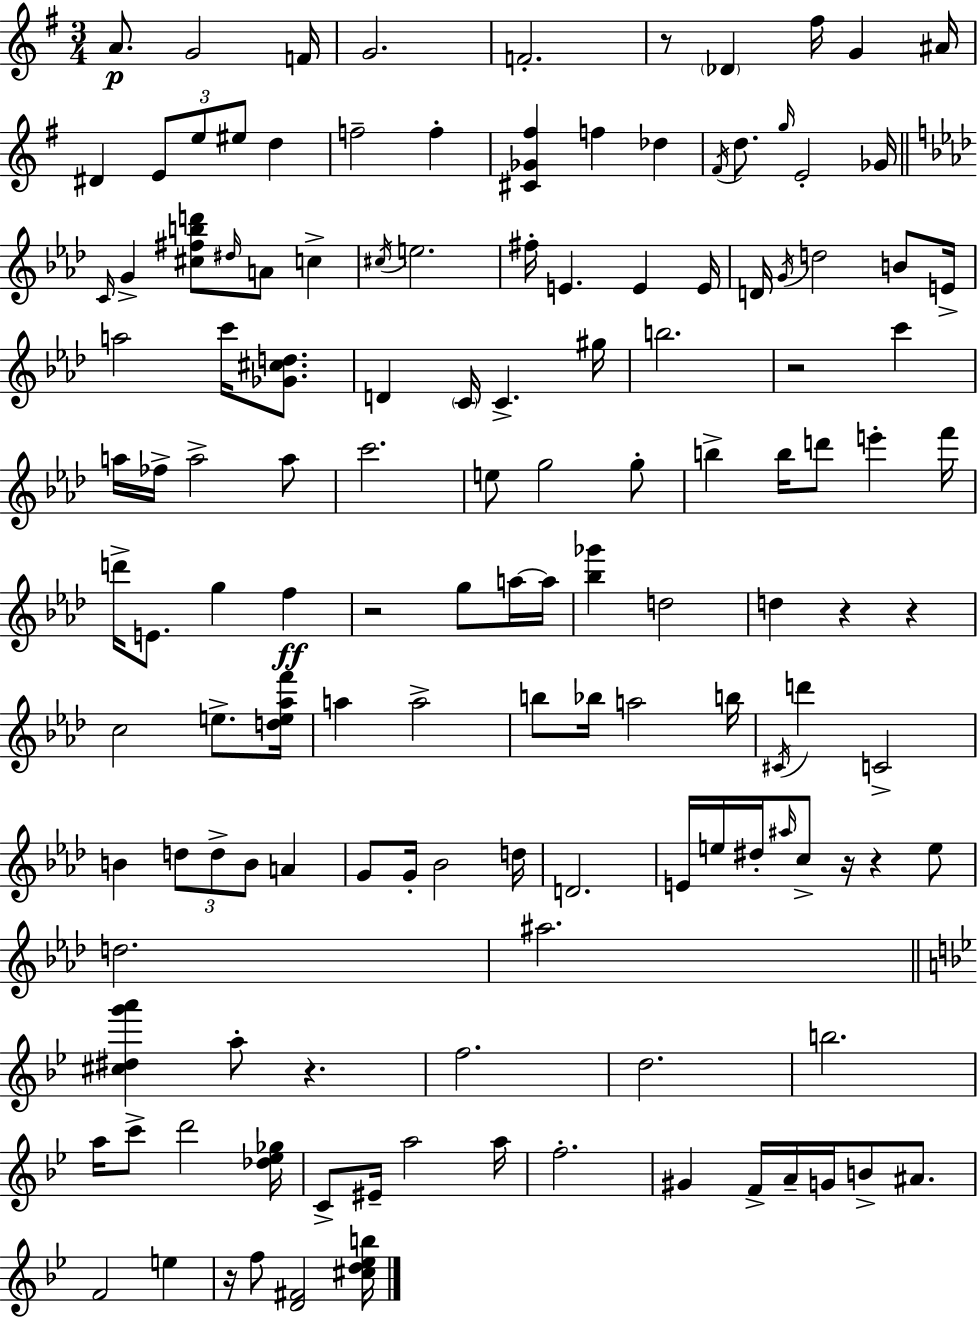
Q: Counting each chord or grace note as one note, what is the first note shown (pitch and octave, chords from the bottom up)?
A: A4